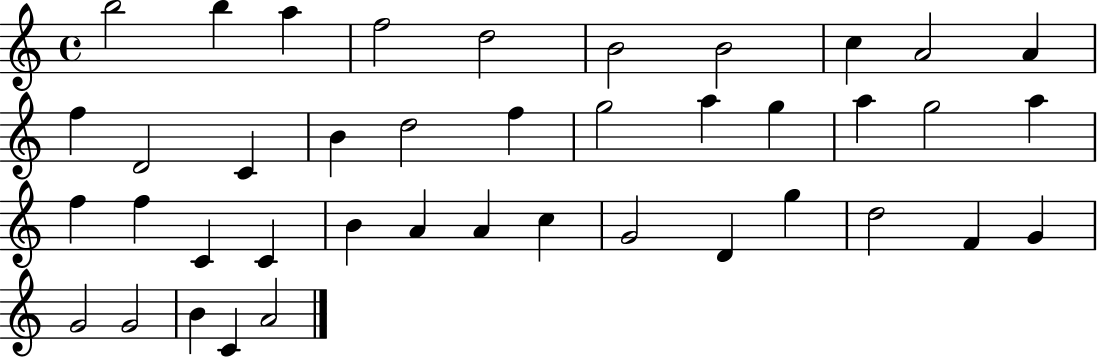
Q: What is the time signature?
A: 4/4